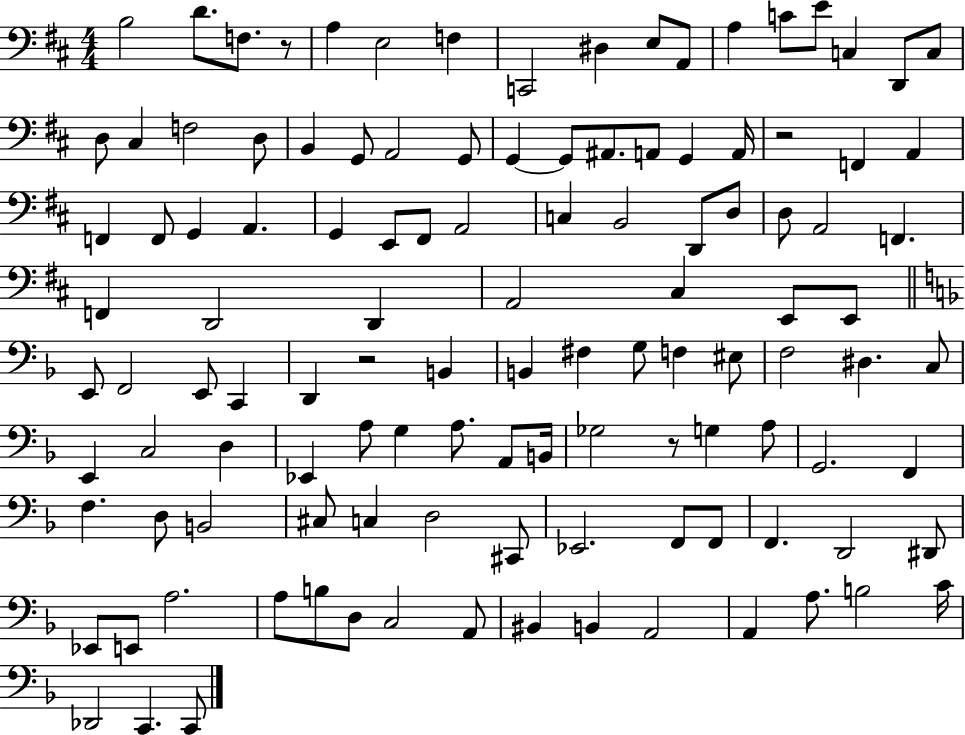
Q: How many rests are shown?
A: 4